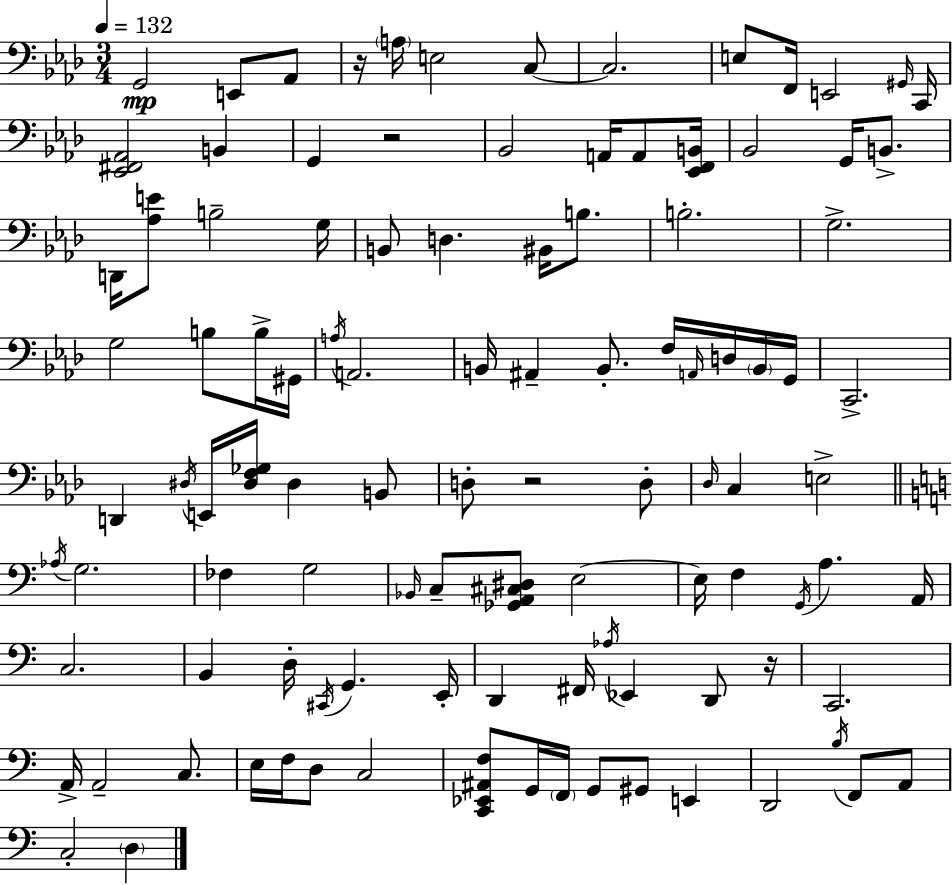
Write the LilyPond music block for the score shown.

{
  \clef bass
  \numericTimeSignature
  \time 3/4
  \key f \minor
  \tempo 4 = 132
  g,2\mp e,8 aes,8 | r16 \parenthesize a16 e2 c8~ | c2. | e8 f,16 e,2 \grace { gis,16 } c,16 | \break <ees, fis, aes,>2 b,4 | g,4 r2 | bes,2 a,16 a,8 <ees, f, b,>16 | bes,2 g,16 b,8.-> | \break d,16 <aes e'>8 b2-- g16 | b,8 d4. bis,16 b8. | b2.-. | g2.-> | \break g2 b8 b16-> gis,16 | \acciaccatura { a16 } a,2. | b,16 ais,4-- b,8.-. f16 \grace { a,16 } d16 \parenthesize b,16 g,16 | c,2.-> | \break d,4 \acciaccatura { dis16 } e,16 <dis f ges>16 dis4 b,8 | d8-. r2 d8-. | \grace { des16 } c4 e2-> | \bar "||" \break \key c \major \acciaccatura { aes16 } g2. | fes4 g2 | \grace { bes,16 } c8-- <ges, a, cis dis>8 e2~ | e16 f4 \acciaccatura { g,16 } a4. a,16 | \break c2. | b,4 d16-. \acciaccatura { cis,16 } g,4. e,16-. | d,4 fis,16 \acciaccatura { aes16 } ees,4 d,8 r16 | c,2. | \break a,16-> a,2-- c8. | e16 f16 d8 c2 | <c, ees, ais, f>8 g,16 \parenthesize f,16 g,8 gis,8 e,4 | d,2 \acciaccatura { b16 } f,8 a,8 | \break c2-. \parenthesize d4 | \bar "|."
}